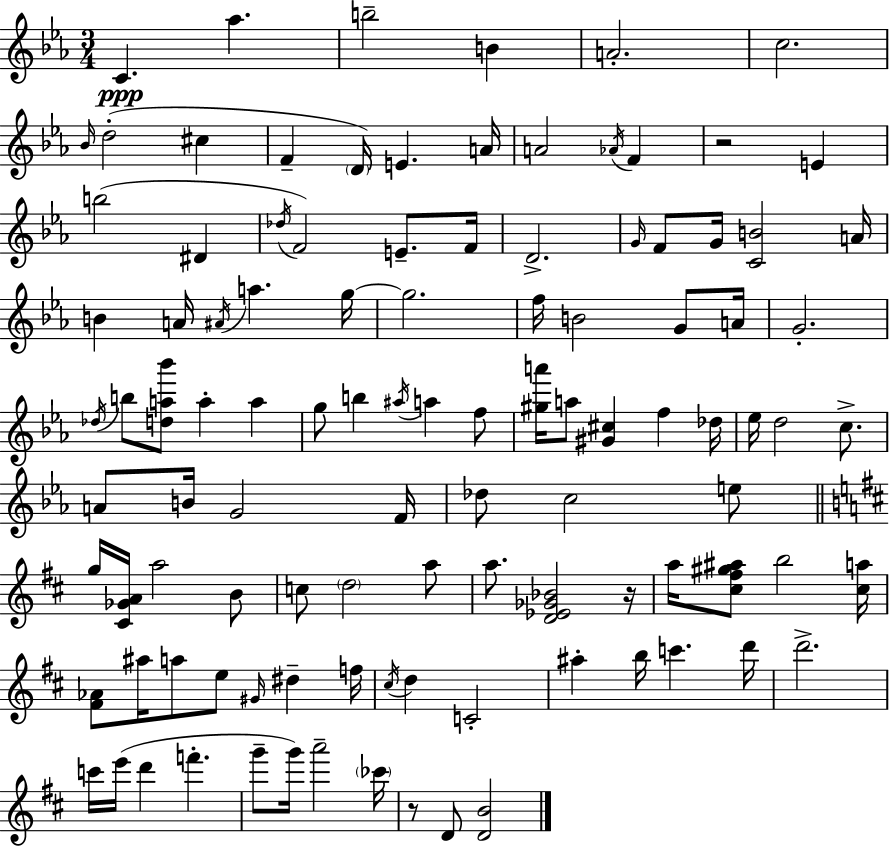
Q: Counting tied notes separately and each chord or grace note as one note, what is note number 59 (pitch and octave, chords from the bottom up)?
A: A4